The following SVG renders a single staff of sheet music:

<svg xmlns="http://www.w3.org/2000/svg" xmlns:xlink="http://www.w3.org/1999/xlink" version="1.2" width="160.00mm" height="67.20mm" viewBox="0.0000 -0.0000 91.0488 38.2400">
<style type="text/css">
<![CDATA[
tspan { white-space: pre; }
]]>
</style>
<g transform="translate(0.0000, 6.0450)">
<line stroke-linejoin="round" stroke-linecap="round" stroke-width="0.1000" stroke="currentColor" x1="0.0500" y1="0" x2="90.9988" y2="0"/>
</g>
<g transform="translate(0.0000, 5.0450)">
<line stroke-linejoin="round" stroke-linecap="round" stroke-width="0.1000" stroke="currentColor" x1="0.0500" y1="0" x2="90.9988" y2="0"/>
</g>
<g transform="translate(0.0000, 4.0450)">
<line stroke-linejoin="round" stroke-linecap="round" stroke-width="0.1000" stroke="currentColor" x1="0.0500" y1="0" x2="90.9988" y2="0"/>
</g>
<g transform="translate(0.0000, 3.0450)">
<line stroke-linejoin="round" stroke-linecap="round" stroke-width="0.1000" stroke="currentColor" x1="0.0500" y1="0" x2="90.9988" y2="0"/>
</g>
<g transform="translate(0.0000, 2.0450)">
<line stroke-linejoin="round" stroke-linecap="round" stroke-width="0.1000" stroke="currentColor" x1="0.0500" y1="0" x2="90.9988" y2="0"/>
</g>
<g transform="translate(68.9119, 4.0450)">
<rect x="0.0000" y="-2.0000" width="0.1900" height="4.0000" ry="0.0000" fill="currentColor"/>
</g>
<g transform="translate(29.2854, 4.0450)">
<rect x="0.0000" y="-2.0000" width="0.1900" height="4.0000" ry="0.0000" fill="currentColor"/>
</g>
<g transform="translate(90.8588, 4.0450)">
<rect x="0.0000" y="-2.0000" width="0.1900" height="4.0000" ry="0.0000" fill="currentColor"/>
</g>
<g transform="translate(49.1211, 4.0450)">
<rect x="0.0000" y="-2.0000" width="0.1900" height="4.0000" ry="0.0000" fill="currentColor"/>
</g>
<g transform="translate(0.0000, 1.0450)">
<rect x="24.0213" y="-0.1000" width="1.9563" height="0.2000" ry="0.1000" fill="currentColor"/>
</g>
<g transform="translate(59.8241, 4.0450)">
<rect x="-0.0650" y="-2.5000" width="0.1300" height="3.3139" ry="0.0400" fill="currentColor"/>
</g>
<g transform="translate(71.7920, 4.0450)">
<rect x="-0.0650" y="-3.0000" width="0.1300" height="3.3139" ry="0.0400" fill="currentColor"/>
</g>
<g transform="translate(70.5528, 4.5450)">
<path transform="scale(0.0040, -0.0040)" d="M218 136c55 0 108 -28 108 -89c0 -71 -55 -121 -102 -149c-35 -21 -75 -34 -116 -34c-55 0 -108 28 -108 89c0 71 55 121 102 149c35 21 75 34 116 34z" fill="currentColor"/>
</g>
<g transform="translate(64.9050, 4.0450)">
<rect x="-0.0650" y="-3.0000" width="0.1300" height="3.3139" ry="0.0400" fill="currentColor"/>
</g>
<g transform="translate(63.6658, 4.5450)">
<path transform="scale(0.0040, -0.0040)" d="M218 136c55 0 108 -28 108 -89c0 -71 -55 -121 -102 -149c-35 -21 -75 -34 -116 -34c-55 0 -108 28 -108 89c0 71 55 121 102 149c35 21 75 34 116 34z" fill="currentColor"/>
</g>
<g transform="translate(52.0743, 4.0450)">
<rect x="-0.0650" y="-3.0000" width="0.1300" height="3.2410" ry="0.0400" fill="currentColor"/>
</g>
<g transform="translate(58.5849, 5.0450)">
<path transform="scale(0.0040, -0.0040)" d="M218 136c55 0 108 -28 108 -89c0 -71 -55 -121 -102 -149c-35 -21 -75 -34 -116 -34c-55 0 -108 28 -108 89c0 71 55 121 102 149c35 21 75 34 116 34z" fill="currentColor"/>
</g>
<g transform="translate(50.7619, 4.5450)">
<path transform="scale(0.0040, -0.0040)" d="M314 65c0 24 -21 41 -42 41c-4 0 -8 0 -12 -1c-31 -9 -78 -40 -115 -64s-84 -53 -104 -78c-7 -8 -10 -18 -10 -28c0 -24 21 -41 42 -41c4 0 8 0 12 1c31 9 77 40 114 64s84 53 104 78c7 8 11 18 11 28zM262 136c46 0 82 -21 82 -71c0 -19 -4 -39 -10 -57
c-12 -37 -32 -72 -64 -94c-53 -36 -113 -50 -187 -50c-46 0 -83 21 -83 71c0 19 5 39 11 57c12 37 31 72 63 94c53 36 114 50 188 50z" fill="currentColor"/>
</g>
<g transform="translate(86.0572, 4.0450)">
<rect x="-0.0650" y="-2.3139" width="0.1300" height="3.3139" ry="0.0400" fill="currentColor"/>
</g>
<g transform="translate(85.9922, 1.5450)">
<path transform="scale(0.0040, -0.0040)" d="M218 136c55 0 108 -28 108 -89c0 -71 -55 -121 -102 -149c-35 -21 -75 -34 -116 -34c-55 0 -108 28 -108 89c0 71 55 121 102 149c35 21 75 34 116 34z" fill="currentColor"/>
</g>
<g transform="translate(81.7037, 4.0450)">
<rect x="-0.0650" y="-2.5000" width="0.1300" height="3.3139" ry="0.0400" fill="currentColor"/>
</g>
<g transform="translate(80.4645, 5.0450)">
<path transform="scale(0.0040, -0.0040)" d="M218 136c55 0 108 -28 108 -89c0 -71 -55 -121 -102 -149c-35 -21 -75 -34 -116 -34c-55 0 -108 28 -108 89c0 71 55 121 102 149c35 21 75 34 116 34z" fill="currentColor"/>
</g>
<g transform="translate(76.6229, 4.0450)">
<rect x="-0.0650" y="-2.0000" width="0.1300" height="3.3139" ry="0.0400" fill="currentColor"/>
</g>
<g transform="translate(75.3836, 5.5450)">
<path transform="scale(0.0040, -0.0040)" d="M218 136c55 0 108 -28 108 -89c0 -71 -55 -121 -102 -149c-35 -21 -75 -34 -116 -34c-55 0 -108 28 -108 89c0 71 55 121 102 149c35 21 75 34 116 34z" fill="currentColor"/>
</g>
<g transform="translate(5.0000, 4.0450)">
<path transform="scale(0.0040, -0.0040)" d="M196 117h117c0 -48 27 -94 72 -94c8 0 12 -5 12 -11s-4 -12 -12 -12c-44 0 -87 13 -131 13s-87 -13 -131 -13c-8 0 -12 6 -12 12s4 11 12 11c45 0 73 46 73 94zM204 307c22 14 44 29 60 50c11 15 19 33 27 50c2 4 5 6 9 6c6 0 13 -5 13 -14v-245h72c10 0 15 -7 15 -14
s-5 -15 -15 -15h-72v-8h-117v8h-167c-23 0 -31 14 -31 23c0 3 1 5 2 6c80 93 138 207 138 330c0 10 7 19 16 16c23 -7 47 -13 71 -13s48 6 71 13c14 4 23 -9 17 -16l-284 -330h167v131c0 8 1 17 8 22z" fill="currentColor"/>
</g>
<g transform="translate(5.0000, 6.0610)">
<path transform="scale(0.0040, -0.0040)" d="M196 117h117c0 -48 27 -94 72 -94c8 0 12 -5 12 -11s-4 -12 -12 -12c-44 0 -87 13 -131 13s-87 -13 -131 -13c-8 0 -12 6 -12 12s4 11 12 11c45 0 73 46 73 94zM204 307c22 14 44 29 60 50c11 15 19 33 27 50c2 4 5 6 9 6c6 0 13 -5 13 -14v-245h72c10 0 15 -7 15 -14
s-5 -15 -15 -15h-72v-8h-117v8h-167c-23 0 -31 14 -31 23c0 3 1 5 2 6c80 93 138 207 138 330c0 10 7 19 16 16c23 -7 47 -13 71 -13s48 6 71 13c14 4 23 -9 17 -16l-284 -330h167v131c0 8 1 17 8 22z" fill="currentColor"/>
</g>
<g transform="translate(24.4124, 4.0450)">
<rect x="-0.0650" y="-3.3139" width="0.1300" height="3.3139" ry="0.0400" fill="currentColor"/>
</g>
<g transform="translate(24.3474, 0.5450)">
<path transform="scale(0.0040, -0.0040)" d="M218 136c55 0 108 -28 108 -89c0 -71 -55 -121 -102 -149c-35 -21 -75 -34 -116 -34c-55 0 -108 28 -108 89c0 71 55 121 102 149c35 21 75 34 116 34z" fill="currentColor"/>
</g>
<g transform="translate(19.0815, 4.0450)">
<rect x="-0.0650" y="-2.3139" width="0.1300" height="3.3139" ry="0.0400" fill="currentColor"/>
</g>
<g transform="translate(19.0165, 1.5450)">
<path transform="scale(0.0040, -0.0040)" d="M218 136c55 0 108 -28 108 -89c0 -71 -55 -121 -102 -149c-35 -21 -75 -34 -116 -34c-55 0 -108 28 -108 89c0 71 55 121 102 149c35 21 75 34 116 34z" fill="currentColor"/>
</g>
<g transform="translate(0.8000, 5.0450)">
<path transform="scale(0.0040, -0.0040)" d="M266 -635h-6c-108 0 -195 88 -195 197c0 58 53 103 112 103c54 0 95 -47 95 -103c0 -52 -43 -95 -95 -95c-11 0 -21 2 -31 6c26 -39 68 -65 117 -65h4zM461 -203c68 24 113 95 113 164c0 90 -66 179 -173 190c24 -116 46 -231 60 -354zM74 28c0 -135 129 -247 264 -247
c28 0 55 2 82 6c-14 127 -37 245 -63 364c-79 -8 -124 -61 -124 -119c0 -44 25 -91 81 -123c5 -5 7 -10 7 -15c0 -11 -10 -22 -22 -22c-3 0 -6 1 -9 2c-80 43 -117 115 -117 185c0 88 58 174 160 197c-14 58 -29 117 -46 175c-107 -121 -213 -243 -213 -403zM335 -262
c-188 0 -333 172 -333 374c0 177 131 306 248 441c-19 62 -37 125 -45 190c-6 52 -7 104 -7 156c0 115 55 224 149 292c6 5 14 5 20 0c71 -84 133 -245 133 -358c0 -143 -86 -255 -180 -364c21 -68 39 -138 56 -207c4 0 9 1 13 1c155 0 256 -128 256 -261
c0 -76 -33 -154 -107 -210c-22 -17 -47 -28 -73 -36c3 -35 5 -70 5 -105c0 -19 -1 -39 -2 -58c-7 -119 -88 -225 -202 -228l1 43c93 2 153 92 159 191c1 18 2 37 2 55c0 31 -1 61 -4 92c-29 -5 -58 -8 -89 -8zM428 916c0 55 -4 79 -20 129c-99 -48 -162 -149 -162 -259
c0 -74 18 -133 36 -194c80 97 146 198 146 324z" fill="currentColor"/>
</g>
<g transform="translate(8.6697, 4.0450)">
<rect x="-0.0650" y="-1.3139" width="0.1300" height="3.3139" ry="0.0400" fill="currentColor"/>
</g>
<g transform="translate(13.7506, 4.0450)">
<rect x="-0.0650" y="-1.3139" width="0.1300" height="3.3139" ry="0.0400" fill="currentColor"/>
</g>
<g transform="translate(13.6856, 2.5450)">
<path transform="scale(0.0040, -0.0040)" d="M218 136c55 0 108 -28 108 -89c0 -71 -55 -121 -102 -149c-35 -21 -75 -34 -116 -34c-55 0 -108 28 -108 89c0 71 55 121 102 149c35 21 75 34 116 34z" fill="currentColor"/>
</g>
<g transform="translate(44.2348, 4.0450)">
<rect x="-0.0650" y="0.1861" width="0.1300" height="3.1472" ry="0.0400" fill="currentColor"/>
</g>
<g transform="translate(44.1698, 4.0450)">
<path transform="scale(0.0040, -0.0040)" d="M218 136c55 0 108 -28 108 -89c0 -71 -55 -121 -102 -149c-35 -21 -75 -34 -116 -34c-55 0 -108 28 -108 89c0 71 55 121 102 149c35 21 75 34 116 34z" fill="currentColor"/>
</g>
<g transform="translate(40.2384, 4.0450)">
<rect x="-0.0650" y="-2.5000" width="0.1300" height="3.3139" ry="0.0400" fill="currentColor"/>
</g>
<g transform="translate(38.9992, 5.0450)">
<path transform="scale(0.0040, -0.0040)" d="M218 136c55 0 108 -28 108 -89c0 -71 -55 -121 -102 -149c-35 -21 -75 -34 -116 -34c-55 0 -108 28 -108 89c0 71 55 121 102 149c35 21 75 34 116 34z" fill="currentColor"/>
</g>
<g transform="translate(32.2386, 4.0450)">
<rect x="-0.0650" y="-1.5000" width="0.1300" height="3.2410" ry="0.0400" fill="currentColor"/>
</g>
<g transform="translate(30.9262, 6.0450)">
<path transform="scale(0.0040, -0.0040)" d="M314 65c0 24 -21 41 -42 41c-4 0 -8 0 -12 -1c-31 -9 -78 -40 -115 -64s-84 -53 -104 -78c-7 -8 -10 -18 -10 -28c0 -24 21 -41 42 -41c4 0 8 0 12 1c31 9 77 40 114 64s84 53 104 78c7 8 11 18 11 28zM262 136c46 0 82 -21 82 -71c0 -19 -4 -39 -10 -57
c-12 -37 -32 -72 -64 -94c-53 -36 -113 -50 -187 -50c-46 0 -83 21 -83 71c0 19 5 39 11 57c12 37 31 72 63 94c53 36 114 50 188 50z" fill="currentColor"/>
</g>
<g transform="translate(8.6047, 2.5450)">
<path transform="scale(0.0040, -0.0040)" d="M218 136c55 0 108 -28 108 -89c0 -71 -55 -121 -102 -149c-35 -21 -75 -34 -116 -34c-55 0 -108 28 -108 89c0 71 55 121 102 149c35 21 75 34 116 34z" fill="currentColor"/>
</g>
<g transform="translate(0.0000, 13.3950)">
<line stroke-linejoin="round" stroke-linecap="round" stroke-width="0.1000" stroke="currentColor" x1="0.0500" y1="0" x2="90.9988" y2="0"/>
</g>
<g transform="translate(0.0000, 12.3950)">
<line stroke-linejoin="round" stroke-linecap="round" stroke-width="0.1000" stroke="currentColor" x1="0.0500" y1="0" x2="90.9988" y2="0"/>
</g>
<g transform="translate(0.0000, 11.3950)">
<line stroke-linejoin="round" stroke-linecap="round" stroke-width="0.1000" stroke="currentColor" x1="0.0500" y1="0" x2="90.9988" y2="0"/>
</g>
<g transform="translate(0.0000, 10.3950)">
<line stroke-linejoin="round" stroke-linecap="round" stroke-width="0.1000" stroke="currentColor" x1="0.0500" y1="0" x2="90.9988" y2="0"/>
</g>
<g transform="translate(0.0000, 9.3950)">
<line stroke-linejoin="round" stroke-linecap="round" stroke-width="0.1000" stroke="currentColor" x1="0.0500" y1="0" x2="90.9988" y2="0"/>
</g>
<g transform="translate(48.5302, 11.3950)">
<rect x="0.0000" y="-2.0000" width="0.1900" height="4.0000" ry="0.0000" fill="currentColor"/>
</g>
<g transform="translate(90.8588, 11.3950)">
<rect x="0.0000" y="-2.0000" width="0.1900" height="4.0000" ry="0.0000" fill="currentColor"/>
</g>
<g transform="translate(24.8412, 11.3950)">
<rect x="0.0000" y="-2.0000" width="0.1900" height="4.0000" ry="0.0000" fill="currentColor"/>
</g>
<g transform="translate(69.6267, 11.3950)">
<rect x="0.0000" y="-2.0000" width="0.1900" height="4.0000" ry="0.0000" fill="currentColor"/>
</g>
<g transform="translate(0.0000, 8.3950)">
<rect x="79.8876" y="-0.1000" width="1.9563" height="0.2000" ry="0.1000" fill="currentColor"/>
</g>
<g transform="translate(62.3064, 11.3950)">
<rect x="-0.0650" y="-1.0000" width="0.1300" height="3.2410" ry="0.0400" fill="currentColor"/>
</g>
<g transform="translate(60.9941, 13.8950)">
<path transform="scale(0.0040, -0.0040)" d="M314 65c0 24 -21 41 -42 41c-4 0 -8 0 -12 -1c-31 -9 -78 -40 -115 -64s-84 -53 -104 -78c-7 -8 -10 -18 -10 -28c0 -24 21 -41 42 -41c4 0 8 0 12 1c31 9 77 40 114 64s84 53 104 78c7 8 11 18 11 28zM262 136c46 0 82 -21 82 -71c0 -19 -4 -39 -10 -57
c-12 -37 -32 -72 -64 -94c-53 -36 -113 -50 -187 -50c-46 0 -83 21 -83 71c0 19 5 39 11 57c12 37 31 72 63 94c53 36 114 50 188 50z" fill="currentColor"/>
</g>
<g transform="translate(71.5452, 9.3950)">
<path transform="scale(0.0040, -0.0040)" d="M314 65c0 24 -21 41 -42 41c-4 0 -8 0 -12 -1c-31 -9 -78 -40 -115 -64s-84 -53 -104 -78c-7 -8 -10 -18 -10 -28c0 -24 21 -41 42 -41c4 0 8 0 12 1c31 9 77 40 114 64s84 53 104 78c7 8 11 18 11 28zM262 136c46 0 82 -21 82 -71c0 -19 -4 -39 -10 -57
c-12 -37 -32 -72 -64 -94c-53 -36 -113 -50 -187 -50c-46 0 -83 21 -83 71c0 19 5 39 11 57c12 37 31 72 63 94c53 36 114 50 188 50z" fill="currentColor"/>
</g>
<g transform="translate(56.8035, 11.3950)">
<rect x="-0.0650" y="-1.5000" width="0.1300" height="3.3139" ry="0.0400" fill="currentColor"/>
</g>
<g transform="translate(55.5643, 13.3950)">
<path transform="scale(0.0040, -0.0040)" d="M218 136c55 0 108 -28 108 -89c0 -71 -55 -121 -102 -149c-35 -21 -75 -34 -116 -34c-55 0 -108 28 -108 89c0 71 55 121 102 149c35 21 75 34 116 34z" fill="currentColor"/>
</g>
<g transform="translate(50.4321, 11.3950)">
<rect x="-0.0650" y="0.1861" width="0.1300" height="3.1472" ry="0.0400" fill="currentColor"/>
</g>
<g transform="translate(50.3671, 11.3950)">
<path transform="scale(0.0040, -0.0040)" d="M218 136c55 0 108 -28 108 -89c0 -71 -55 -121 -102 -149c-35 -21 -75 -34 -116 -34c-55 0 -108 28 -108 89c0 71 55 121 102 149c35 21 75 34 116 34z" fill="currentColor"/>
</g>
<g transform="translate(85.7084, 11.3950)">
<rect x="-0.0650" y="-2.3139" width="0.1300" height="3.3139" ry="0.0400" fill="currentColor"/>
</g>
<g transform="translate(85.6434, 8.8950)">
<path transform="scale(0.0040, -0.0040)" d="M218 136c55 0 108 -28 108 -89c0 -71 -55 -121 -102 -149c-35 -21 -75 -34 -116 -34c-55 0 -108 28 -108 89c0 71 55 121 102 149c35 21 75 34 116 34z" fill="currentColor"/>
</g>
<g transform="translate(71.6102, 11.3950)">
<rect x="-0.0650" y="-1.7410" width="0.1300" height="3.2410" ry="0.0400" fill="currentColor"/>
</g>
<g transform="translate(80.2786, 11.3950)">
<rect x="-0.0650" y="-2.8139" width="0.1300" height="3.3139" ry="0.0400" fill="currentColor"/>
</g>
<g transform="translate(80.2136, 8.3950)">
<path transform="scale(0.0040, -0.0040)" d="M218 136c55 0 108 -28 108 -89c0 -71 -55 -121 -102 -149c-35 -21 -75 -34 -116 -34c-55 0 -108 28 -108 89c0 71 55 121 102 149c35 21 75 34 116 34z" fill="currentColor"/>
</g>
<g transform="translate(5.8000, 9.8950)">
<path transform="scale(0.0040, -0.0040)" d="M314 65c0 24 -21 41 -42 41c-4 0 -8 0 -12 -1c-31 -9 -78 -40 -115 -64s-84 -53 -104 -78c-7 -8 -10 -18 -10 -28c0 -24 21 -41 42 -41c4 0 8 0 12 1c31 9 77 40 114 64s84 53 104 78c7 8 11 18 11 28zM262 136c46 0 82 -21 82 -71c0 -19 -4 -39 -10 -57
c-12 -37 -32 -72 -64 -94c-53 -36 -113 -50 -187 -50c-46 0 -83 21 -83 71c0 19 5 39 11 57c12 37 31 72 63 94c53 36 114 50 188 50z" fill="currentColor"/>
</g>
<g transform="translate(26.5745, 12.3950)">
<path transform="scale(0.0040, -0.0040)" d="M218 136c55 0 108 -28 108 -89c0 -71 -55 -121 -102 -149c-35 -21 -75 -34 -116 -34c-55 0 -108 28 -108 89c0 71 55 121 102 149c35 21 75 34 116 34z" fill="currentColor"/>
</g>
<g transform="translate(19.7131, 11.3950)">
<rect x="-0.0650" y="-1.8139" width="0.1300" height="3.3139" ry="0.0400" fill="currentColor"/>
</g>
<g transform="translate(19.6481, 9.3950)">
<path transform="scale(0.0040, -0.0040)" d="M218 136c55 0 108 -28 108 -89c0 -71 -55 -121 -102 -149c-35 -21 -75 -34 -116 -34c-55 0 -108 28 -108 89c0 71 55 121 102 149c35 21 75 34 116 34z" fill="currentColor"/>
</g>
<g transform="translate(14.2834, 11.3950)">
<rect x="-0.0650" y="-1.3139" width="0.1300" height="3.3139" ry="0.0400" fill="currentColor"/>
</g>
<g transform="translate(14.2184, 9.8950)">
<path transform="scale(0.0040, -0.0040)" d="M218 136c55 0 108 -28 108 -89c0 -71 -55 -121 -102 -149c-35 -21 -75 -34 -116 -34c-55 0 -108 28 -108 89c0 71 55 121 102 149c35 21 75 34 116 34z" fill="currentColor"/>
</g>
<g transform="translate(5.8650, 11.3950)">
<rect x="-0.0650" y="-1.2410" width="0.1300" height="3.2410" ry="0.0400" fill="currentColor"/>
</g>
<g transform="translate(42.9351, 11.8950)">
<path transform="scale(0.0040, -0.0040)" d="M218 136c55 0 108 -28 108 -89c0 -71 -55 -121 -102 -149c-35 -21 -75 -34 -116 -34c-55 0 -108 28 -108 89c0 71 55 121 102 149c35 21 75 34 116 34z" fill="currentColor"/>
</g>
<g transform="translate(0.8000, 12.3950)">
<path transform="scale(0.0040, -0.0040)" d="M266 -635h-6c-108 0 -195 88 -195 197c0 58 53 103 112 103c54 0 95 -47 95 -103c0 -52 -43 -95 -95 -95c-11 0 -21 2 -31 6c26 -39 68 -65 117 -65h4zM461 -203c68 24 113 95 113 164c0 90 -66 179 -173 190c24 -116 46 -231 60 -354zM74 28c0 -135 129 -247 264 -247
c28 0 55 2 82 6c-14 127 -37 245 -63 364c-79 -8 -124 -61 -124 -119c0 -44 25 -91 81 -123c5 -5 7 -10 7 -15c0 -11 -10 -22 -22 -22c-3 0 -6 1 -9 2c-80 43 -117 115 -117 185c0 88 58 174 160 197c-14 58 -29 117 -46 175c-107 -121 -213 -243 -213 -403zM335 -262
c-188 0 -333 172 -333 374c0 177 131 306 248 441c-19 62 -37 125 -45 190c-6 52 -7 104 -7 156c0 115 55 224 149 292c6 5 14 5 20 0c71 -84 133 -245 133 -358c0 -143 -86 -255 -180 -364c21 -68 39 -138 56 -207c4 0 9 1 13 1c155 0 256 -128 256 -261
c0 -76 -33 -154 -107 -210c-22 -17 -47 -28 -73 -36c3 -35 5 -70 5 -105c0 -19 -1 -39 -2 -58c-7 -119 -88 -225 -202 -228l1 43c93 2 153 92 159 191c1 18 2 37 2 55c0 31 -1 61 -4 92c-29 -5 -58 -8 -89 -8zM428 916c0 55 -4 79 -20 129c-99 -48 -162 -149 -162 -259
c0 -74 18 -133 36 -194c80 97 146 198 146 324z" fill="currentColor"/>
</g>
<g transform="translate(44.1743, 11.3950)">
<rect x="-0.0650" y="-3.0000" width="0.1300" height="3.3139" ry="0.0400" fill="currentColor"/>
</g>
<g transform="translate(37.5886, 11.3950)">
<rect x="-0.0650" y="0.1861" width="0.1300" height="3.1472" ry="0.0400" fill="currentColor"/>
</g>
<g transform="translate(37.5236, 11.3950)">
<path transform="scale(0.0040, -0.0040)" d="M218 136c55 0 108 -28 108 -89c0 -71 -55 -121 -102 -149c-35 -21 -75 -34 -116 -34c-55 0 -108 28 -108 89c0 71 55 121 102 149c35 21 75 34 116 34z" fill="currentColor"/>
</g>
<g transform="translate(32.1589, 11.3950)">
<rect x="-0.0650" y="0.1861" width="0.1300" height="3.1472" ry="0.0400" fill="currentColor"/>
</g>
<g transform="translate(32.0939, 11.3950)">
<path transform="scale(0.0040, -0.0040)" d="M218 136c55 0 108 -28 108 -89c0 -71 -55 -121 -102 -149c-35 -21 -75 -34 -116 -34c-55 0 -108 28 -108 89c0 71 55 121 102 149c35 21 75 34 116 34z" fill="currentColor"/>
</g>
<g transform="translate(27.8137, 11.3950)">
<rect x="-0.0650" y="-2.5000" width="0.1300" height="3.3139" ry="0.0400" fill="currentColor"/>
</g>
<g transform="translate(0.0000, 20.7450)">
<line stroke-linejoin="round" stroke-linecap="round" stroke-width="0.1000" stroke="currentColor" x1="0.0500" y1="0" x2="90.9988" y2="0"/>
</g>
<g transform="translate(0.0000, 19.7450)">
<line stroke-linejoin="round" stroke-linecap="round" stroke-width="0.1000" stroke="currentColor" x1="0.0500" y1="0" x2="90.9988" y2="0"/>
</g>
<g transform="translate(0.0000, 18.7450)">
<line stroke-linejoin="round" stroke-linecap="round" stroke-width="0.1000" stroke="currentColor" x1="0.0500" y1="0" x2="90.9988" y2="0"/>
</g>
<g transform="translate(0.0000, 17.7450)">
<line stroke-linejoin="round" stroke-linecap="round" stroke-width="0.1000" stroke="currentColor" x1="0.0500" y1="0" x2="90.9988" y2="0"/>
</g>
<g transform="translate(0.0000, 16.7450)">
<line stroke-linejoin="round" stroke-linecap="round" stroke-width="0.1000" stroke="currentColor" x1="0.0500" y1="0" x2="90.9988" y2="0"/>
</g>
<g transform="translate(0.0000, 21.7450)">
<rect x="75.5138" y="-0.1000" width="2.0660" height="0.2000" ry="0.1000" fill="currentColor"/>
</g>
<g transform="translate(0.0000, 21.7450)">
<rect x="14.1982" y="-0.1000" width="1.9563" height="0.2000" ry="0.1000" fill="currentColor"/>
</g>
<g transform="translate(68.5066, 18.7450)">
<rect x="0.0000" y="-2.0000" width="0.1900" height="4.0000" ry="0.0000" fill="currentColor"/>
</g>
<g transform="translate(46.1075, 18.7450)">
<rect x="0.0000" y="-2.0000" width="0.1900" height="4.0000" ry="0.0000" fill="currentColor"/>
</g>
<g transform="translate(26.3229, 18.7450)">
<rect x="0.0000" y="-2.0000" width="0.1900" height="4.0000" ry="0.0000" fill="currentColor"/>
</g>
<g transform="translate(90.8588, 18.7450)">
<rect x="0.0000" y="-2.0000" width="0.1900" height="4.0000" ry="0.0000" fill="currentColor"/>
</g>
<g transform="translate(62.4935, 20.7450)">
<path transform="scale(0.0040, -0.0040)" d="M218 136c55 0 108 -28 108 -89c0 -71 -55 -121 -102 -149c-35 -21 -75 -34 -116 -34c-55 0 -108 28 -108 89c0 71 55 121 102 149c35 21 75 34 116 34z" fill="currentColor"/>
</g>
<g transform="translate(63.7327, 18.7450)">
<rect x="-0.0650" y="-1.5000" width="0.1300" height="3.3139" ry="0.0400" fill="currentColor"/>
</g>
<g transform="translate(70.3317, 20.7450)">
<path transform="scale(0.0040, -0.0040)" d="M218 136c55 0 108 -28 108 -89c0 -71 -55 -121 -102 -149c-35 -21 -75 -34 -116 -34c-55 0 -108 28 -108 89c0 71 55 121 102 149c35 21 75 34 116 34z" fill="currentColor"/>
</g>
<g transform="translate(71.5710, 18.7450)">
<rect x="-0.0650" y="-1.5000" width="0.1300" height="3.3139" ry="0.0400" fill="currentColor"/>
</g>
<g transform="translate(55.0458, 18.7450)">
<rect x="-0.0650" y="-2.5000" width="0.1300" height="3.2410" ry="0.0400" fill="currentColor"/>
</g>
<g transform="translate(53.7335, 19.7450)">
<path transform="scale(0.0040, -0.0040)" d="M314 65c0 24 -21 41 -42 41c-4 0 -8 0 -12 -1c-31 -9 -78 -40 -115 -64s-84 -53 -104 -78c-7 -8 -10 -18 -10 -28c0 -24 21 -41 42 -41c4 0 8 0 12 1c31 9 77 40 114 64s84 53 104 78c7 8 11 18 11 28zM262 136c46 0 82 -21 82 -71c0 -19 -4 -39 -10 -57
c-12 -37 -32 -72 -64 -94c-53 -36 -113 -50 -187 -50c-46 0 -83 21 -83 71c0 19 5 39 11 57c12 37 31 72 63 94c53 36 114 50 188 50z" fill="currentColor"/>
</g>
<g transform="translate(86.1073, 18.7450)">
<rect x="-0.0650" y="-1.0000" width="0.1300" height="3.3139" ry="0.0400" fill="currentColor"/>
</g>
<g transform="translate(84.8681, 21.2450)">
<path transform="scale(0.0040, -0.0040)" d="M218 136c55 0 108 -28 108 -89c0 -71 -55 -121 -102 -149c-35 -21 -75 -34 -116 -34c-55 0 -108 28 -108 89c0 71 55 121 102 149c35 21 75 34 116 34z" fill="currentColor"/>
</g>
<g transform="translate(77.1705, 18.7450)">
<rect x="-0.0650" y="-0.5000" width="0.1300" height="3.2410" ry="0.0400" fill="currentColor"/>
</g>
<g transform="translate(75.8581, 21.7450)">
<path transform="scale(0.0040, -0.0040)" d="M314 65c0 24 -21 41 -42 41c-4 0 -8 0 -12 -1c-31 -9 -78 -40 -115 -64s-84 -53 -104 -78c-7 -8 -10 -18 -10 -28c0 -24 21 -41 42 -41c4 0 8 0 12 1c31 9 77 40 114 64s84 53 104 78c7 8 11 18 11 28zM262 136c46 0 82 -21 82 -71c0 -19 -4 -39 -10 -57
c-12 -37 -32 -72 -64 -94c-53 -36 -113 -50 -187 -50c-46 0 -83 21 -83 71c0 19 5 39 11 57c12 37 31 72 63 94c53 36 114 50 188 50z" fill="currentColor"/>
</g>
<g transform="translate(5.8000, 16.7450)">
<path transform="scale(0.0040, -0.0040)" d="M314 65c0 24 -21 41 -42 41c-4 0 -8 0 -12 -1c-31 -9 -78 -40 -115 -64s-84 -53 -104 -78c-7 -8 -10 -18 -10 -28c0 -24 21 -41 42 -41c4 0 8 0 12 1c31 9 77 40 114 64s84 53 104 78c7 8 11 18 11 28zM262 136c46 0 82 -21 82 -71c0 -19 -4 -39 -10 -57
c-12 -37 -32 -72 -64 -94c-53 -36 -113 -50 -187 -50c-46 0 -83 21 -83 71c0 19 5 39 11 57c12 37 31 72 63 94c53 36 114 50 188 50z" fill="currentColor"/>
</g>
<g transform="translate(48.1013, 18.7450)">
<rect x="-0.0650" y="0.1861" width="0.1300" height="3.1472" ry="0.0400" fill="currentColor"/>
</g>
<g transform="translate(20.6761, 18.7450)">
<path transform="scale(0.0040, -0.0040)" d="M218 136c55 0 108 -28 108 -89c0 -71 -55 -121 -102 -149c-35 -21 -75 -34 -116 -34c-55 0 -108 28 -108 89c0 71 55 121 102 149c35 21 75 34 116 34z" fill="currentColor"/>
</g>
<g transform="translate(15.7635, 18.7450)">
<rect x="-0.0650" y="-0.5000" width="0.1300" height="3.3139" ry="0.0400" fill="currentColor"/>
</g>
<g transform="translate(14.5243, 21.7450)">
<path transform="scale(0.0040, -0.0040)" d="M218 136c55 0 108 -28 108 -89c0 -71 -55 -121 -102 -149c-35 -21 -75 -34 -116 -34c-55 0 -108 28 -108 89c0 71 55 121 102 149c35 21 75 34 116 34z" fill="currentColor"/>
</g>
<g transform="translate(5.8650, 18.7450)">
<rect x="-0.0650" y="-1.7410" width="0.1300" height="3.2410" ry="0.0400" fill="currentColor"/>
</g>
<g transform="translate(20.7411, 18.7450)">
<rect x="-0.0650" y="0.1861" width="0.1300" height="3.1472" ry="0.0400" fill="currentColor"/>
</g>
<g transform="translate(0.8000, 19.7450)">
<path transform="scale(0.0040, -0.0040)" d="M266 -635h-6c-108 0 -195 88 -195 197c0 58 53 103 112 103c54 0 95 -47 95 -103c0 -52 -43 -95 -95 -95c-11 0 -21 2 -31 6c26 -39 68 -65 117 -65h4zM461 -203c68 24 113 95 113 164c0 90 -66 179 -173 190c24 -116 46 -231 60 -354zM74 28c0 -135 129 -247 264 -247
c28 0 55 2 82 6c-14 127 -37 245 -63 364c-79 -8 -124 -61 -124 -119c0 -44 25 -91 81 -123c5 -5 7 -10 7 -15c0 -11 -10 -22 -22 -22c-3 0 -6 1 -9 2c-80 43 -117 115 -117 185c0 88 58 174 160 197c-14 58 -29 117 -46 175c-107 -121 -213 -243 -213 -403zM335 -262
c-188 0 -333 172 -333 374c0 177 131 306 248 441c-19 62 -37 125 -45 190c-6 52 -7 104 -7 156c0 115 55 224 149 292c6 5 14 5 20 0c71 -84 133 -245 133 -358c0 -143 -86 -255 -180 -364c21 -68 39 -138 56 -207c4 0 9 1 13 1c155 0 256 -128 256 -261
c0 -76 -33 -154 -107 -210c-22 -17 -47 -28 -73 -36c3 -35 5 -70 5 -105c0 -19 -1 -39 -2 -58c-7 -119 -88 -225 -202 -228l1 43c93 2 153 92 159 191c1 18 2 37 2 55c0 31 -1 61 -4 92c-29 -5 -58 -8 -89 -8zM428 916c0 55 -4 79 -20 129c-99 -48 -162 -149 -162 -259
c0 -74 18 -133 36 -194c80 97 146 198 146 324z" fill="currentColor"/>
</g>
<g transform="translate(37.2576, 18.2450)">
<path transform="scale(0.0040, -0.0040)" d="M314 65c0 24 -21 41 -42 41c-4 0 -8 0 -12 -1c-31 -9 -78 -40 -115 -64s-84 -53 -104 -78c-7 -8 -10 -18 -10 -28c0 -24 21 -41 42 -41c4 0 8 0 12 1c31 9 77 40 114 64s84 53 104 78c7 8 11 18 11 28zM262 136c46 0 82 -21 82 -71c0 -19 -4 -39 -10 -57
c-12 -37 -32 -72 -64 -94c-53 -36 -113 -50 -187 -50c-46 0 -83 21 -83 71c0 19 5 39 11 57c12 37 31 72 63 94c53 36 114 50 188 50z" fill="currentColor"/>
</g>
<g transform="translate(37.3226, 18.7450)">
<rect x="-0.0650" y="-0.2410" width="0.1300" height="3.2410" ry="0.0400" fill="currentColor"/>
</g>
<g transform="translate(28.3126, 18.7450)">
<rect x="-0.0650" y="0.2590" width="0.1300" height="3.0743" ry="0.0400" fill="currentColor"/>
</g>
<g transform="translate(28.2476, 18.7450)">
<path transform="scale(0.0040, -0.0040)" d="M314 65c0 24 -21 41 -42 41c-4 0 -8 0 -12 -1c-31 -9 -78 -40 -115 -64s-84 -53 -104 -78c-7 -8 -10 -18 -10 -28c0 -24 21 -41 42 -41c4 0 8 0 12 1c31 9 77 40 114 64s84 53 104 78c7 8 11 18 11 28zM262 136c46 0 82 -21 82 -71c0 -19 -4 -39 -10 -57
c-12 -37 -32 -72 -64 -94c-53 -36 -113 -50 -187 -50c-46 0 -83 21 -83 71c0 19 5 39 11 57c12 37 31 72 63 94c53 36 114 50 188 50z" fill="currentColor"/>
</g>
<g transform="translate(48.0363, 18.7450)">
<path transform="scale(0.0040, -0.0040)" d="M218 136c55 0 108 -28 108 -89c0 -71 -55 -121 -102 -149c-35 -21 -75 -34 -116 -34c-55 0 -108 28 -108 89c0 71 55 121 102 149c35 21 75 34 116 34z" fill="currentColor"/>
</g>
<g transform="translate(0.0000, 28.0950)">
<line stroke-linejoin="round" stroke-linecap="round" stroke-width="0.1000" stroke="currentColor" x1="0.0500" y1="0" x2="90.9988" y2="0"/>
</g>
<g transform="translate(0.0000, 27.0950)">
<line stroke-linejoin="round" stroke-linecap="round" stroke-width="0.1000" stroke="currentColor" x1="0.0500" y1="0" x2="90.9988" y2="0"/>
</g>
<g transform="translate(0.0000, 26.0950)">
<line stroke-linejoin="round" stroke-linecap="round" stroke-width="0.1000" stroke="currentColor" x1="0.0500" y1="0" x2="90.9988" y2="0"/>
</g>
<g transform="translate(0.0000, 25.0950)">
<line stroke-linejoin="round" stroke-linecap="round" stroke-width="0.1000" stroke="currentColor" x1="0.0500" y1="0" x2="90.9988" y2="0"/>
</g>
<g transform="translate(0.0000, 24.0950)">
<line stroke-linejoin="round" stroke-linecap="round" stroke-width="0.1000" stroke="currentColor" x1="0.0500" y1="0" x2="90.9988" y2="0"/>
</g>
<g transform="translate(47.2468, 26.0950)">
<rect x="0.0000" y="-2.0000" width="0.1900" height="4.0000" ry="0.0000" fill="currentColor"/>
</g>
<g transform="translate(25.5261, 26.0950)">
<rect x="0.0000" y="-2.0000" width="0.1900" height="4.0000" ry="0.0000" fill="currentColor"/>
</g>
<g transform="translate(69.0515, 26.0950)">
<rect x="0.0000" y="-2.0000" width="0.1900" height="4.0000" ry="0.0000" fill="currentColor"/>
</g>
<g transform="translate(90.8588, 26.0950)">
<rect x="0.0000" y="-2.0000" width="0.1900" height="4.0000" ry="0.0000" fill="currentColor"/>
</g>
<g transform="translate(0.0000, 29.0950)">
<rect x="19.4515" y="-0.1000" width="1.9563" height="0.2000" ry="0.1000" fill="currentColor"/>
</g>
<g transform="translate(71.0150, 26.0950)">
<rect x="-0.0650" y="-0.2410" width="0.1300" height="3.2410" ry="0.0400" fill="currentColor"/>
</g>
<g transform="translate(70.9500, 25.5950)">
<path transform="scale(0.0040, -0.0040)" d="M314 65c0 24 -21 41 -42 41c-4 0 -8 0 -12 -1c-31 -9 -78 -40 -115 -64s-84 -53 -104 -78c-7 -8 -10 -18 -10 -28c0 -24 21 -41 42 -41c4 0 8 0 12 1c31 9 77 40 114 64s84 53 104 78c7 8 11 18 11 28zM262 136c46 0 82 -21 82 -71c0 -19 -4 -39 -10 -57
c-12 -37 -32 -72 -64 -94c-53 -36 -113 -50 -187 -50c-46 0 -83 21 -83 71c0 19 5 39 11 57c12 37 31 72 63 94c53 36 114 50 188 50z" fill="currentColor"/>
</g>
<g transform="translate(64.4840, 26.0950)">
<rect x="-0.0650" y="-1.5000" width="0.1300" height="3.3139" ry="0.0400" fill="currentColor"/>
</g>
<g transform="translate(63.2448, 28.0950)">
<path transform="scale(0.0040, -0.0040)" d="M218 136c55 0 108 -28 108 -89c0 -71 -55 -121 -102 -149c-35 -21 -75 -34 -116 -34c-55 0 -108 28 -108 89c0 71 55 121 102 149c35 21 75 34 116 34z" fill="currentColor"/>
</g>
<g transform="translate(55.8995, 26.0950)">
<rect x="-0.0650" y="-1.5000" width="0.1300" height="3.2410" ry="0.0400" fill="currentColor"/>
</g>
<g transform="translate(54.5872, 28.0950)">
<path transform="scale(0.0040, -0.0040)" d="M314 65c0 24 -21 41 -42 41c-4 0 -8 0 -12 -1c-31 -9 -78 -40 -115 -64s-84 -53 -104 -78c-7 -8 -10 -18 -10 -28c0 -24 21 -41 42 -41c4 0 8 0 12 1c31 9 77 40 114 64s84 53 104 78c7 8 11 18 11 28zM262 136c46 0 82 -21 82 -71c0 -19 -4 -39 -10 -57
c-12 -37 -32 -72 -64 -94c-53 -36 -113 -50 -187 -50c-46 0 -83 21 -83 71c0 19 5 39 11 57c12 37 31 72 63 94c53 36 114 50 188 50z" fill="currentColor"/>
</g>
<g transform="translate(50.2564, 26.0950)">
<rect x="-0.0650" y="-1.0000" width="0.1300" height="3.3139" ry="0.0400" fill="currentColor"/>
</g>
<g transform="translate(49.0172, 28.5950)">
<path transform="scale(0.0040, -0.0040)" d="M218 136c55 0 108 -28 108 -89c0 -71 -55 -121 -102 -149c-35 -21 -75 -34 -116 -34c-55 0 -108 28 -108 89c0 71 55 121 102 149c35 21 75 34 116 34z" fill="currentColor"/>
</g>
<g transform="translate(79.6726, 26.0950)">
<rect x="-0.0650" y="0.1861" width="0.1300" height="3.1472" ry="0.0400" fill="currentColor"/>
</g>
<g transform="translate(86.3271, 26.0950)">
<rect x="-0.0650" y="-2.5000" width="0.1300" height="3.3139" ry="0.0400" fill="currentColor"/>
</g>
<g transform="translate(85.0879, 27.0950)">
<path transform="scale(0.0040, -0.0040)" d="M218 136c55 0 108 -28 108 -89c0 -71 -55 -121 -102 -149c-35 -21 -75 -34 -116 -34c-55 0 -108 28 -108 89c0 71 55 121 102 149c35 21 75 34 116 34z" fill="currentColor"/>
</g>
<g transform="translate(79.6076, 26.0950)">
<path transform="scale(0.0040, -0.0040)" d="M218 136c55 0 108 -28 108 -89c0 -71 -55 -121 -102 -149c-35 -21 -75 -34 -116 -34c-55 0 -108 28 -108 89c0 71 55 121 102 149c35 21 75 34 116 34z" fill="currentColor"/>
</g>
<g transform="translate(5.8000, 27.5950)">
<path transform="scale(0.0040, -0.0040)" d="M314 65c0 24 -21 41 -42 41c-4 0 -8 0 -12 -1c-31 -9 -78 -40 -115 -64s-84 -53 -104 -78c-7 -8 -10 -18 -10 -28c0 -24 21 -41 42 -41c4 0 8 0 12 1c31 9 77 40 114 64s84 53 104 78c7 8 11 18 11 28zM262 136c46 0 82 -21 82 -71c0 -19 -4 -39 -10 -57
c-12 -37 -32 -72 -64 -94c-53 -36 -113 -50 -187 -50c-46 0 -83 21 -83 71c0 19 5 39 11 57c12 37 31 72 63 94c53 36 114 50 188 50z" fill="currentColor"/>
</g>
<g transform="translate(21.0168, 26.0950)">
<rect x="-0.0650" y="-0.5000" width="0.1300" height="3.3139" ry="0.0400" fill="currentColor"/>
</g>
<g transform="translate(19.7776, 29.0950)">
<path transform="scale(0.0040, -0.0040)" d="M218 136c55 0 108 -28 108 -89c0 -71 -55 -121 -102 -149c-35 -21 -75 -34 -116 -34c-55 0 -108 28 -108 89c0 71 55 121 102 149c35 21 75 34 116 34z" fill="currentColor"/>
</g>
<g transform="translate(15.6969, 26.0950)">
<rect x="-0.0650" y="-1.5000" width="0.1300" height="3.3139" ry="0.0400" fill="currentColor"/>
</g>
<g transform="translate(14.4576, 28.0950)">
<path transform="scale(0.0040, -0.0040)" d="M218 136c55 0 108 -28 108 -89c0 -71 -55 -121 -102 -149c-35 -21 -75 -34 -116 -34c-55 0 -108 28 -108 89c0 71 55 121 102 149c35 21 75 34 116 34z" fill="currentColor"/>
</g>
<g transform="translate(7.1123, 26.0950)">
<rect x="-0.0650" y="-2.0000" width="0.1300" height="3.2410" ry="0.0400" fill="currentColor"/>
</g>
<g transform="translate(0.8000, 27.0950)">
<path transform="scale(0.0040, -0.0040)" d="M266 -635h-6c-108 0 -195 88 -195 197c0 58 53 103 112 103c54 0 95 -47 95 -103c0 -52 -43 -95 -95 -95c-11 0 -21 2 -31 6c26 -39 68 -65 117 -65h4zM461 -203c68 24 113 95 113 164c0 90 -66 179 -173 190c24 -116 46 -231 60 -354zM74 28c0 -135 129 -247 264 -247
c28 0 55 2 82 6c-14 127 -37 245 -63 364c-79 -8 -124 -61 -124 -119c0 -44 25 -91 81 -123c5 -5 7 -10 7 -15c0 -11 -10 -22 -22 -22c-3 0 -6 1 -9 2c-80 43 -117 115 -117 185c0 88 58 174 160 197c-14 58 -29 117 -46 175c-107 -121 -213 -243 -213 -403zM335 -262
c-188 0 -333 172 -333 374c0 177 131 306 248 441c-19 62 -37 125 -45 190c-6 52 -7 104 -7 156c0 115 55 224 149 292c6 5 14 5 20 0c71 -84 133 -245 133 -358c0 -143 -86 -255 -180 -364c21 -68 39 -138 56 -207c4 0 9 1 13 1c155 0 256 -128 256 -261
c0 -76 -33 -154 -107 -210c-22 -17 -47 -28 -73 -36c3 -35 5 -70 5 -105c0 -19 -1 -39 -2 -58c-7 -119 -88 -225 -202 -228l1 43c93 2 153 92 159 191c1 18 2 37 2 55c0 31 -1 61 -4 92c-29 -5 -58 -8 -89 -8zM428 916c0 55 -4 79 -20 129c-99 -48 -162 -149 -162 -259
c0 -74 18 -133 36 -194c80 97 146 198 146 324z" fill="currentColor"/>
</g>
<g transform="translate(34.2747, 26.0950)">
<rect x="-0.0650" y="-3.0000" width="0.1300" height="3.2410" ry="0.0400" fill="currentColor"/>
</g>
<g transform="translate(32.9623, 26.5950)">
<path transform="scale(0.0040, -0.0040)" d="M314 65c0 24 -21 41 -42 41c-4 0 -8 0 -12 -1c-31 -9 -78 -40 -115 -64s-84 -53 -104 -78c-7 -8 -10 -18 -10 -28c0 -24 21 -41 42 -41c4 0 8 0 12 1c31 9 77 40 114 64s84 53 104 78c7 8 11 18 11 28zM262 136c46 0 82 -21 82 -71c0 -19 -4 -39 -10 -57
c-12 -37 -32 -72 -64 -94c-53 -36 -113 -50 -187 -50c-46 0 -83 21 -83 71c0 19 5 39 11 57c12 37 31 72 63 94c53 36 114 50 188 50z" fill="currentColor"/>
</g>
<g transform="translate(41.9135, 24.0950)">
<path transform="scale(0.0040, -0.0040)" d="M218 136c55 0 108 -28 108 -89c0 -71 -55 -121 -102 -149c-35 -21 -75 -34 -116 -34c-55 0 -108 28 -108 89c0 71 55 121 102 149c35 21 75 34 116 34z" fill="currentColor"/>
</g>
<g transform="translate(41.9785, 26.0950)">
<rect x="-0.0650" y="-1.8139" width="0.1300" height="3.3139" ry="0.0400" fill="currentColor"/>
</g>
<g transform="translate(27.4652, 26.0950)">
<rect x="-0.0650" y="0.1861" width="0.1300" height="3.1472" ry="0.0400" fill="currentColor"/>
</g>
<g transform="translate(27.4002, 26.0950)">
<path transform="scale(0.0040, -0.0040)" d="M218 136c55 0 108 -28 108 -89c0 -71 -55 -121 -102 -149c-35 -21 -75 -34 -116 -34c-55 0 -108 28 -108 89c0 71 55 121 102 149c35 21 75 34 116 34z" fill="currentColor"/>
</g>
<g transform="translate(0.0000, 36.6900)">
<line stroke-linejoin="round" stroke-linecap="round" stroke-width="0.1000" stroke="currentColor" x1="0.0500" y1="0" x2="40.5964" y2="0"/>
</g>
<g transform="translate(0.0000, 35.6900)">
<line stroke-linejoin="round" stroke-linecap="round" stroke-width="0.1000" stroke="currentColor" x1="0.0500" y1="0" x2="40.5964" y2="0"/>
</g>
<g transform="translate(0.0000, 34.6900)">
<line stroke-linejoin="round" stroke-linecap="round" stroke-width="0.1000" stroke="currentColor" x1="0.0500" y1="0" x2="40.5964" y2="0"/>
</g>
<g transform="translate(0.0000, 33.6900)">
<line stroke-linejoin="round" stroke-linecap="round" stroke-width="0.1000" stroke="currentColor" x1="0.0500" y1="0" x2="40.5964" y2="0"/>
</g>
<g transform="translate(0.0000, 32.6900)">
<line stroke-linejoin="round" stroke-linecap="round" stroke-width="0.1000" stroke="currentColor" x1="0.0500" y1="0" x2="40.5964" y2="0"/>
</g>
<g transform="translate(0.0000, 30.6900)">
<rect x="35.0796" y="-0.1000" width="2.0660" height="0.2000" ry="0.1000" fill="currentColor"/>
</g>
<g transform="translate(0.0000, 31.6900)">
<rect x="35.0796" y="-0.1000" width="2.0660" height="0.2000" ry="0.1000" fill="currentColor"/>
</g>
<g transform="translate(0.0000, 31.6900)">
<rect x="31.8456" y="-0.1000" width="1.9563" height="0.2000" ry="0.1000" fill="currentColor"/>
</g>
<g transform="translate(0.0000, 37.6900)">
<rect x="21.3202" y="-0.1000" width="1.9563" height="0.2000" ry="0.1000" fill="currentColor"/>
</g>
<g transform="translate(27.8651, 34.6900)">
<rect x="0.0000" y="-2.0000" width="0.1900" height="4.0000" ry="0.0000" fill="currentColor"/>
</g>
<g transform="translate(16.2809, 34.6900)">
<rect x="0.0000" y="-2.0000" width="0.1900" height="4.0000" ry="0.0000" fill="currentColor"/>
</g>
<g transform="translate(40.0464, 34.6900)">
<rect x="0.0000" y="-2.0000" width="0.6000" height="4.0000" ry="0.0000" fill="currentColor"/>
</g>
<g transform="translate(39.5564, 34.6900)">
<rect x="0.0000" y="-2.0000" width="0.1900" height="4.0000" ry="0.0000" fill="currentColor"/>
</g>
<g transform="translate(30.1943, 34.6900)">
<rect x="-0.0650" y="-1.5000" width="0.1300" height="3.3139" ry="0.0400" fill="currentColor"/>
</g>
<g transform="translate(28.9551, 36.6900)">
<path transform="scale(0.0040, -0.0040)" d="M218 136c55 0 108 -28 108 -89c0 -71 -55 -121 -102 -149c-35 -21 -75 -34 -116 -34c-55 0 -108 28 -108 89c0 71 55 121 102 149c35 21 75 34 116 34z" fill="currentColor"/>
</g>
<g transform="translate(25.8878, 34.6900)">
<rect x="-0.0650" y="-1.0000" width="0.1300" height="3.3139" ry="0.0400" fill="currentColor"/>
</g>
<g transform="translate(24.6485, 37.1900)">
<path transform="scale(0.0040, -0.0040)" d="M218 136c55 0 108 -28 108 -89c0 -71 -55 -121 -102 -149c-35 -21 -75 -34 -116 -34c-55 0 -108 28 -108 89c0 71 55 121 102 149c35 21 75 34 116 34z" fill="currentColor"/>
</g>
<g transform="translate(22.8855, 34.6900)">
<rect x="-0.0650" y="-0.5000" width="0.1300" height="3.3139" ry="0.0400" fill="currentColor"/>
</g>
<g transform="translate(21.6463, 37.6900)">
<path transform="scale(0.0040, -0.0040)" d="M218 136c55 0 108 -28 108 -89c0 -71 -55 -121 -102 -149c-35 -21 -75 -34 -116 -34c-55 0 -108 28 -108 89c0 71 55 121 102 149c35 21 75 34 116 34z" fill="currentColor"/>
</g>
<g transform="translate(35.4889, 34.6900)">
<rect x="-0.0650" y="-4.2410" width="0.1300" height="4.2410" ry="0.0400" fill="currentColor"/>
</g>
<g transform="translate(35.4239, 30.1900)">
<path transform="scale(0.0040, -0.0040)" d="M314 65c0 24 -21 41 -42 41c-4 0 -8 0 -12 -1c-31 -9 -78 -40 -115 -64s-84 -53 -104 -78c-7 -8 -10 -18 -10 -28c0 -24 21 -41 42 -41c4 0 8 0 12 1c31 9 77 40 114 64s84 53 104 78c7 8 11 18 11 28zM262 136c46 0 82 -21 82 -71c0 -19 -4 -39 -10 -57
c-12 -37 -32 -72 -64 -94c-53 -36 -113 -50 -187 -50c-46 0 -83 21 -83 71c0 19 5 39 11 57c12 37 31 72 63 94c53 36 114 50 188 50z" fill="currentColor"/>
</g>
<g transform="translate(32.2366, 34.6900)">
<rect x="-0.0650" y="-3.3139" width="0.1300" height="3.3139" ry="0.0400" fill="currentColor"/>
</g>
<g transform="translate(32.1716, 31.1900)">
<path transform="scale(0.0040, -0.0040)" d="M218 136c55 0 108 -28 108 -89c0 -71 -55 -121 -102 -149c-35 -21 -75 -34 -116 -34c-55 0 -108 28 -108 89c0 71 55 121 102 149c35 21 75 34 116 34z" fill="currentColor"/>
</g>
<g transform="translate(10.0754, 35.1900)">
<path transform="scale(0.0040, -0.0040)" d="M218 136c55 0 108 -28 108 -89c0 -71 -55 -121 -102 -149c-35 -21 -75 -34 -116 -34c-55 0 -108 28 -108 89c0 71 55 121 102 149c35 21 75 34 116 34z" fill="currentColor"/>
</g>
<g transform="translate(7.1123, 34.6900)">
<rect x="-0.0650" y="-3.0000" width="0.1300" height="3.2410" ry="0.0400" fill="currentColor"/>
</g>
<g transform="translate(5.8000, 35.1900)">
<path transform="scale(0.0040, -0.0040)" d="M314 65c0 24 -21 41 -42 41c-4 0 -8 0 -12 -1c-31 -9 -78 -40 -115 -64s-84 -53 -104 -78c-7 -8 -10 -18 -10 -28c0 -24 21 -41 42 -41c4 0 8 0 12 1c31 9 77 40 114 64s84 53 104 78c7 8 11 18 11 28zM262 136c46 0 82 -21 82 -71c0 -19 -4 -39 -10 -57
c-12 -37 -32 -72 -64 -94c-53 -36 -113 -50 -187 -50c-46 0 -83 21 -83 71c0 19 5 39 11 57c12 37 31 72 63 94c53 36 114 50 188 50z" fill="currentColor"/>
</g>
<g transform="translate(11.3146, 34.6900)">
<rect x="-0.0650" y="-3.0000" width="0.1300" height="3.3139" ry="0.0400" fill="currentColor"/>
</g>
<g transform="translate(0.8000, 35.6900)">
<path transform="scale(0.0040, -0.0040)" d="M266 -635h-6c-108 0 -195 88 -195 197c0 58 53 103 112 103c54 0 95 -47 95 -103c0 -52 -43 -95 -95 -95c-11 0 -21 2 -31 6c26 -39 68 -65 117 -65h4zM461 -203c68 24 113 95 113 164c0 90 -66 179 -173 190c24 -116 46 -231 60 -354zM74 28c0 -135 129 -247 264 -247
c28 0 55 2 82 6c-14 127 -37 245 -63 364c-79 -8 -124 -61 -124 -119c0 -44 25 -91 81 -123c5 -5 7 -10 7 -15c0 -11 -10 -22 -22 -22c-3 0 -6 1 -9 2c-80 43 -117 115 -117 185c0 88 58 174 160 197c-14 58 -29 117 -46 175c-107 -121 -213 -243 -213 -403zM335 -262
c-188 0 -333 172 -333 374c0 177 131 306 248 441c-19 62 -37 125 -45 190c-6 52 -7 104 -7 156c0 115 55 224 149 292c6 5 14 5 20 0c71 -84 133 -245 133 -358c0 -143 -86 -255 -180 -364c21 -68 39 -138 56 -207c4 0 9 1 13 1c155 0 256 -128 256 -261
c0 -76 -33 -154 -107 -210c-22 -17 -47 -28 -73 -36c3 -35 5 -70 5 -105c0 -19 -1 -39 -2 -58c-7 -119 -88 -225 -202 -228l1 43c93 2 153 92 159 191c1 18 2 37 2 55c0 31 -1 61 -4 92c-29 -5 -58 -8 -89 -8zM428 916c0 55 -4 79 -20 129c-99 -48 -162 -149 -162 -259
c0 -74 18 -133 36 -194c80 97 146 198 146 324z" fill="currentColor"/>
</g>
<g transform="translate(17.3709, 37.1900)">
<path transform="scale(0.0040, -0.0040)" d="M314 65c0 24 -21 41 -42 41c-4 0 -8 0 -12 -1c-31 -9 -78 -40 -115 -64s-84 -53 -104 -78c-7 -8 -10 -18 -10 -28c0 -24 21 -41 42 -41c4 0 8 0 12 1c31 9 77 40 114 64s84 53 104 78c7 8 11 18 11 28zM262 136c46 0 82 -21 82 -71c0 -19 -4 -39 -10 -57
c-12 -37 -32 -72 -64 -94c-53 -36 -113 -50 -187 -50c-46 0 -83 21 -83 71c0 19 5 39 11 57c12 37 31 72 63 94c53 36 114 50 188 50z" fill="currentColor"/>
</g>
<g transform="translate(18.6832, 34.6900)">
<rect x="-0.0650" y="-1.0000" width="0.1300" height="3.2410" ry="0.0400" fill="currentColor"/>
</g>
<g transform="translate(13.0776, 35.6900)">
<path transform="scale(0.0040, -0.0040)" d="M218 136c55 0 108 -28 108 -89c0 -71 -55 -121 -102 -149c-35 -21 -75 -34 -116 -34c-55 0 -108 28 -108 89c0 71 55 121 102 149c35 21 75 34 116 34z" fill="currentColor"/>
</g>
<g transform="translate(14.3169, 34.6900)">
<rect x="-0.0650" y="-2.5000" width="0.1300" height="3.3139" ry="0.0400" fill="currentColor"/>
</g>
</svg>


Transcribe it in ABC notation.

X:1
T:
M:4/4
L:1/8
K:C
e2 e2 g2 b2 | E4 G2 B2 | A4 G2 A2 | A2 F2 G2 g2 |
e4 e2 f2 | G2 B2 B2 A2 | B2 E2 D4 | f4 a2 g2 |
f4 C2 B2 | B4 c4 | B2 G4 E2 | E2 C4 D2 |
F4 E2 C2 | B2 A4 f2 | D2 E4 E2 | c4 B2 G2 |
A4 A2 G2 | D4 C2 D2 | E2 b2 d'4 |]